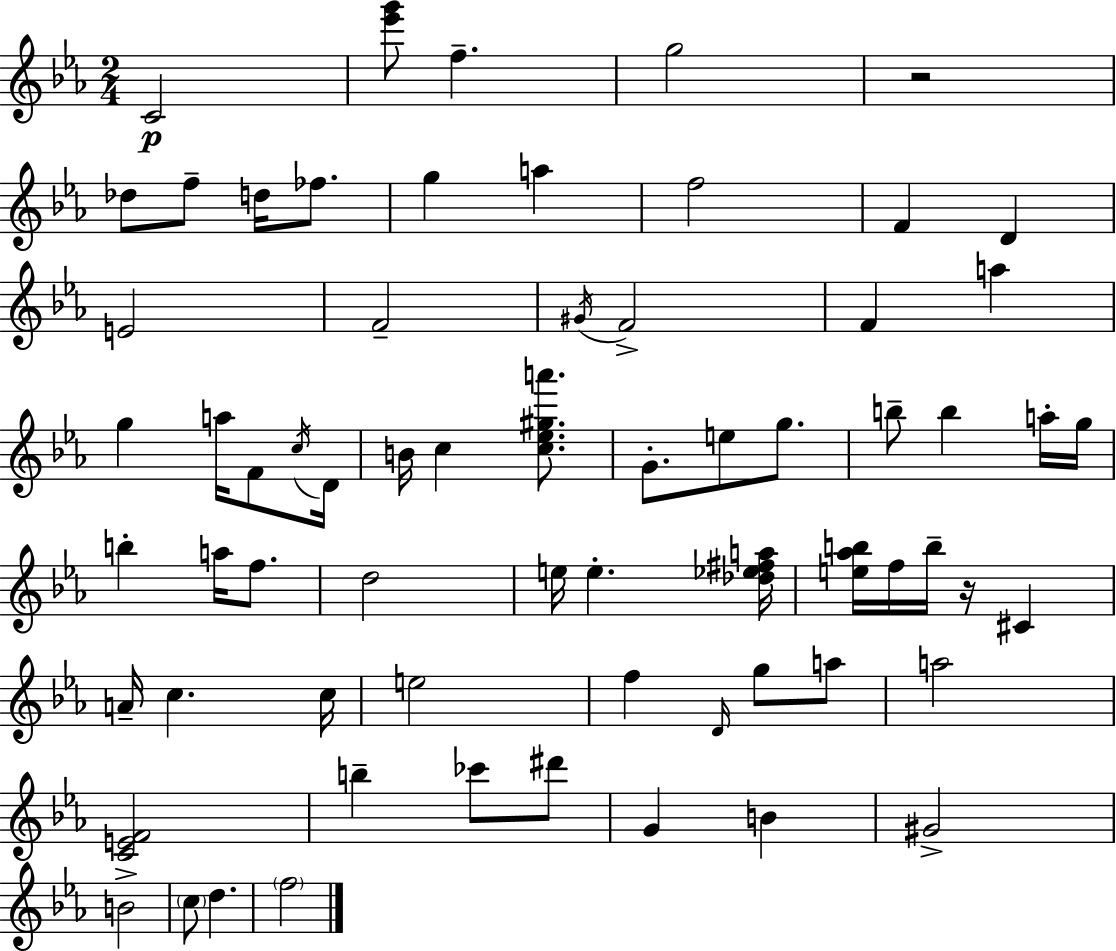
C4/h [Eb6,G6]/e F5/q. G5/h R/h Db5/e F5/e D5/s Fb5/e. G5/q A5/q F5/h F4/q D4/q E4/h F4/h {G#4/s} F4/h F4/q A5/q G5/q A5/s F4/e {C5/s} D4/s B4/s C5/q [C5,Eb5,G#5,A6]/e. G4/e. E5/e G5/e. B5/e B5/q A5/s G5/s B5/q A5/s F5/e. D5/h E5/s E5/q. [Db5,Eb5,F#5,A5]/s [E5,Ab5,B5]/s F5/s B5/s R/s C#4/q A4/s C5/q. C5/s E5/h F5/q {D4/s} G5/e A5/e A5/h [C4,E4,F4]/h B5/q Cb6/e D#6/e G4/q B4/q G#4/h B4/h C5/e D5/q. F5/h